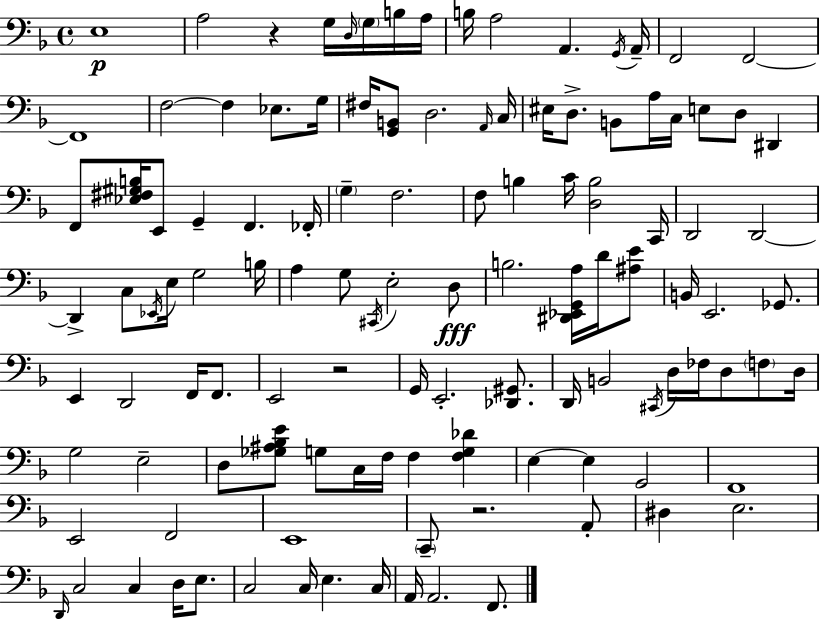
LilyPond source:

{
  \clef bass
  \time 4/4
  \defaultTimeSignature
  \key d \minor
  e1\p | a2 r4 g16 \grace { d16 } \parenthesize g16 b16 a16 | b16 a2 a,4. \acciaccatura { g,16 } a,16-- | f,2 f,2~ | \break f,1 | f2~ f4 ees8. g16 | fis16 <g, b,>8 d2. \grace { a,16 } c16 | eis16 d8.-> b,8 a16 c16 e8 d8 dis,4 | \break f,8 <ees fis gis b>16 e,8 g,4-- f,4. fes,16-. | \parenthesize g4-- f2. | f8 b4 c'16 <d b>2 c,16 | d,2 d,2~ | \break d,4-> c8 \acciaccatura { ees,16 } e16 g2 b16 | a4 g8 \acciaccatura { cis,16 } e2-. d8\fff | b2. <dis, ees, g, a>16 d'16 <ais e'>8 | b,16 e,2. ges,8. | \break e,4 d,2 f,16 f,8. | e,2 r2 | g,16 e,2.-. <des, gis,>8. | d,16 b,2 \acciaccatura { cis,16 } d16 fes16 d8 \parenthesize f8 d16 | \break g2 e2-- | d8 <ges ais bes e'>8 g8 c16 f16 f4 <f g des'>4 | e4~ e4 g,2 | f,1 | \break e,2 f,2 | e,1 | \parenthesize c,8-- r2. a,8-. | dis4 e2. | \break \grace { d,16 } c2 c4 d16 e8. | c2 c16 e4. c16 | a,16 a,2. f,8. | \bar "|."
}